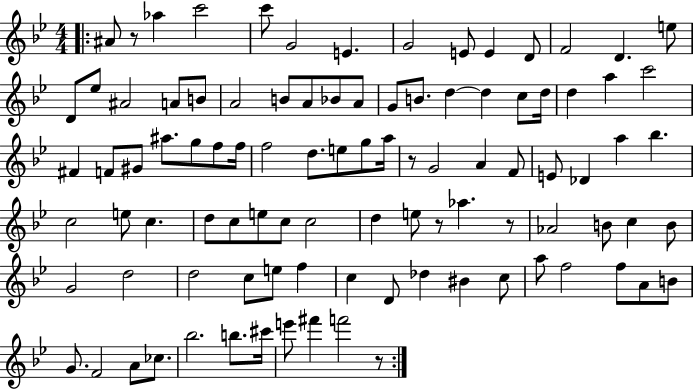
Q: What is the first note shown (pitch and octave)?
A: A#4